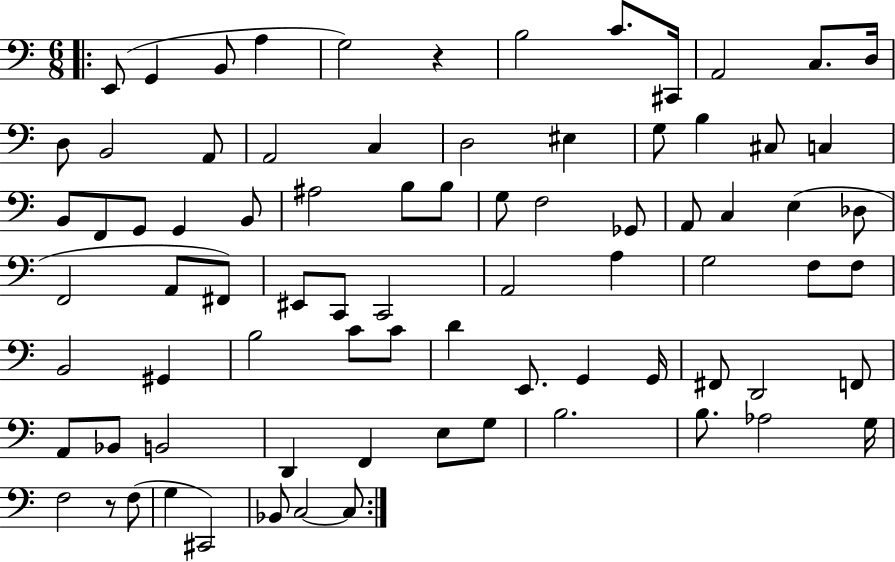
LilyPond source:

{
  \clef bass
  \numericTimeSignature
  \time 6/8
  \key c \major
  \repeat volta 2 { \bar ".|:" e,8( g,4 b,8 a4 | g2) r4 | b2 c'8. cis,16 | a,2 c8. d16 | \break d8 b,2 a,8 | a,2 c4 | d2 eis4 | g8 b4 cis8 c4 | \break b,8 f,8 g,8 g,4 b,8 | ais2 b8 b8 | g8 f2 ges,8 | a,8 c4 e4( des8 | \break f,2 a,8 fis,8) | eis,8 c,8 c,2 | a,2 a4 | g2 f8 f8 | \break b,2 gis,4 | b2 c'8 c'8 | d'4 e,8. g,4 g,16 | fis,8 d,2 f,8 | \break a,8 bes,8 b,2 | d,4 f,4 e8 g8 | b2. | b8. aes2 g16 | \break f2 r8 f8( | g4 cis,2) | bes,8 c2~ c8 | }
}